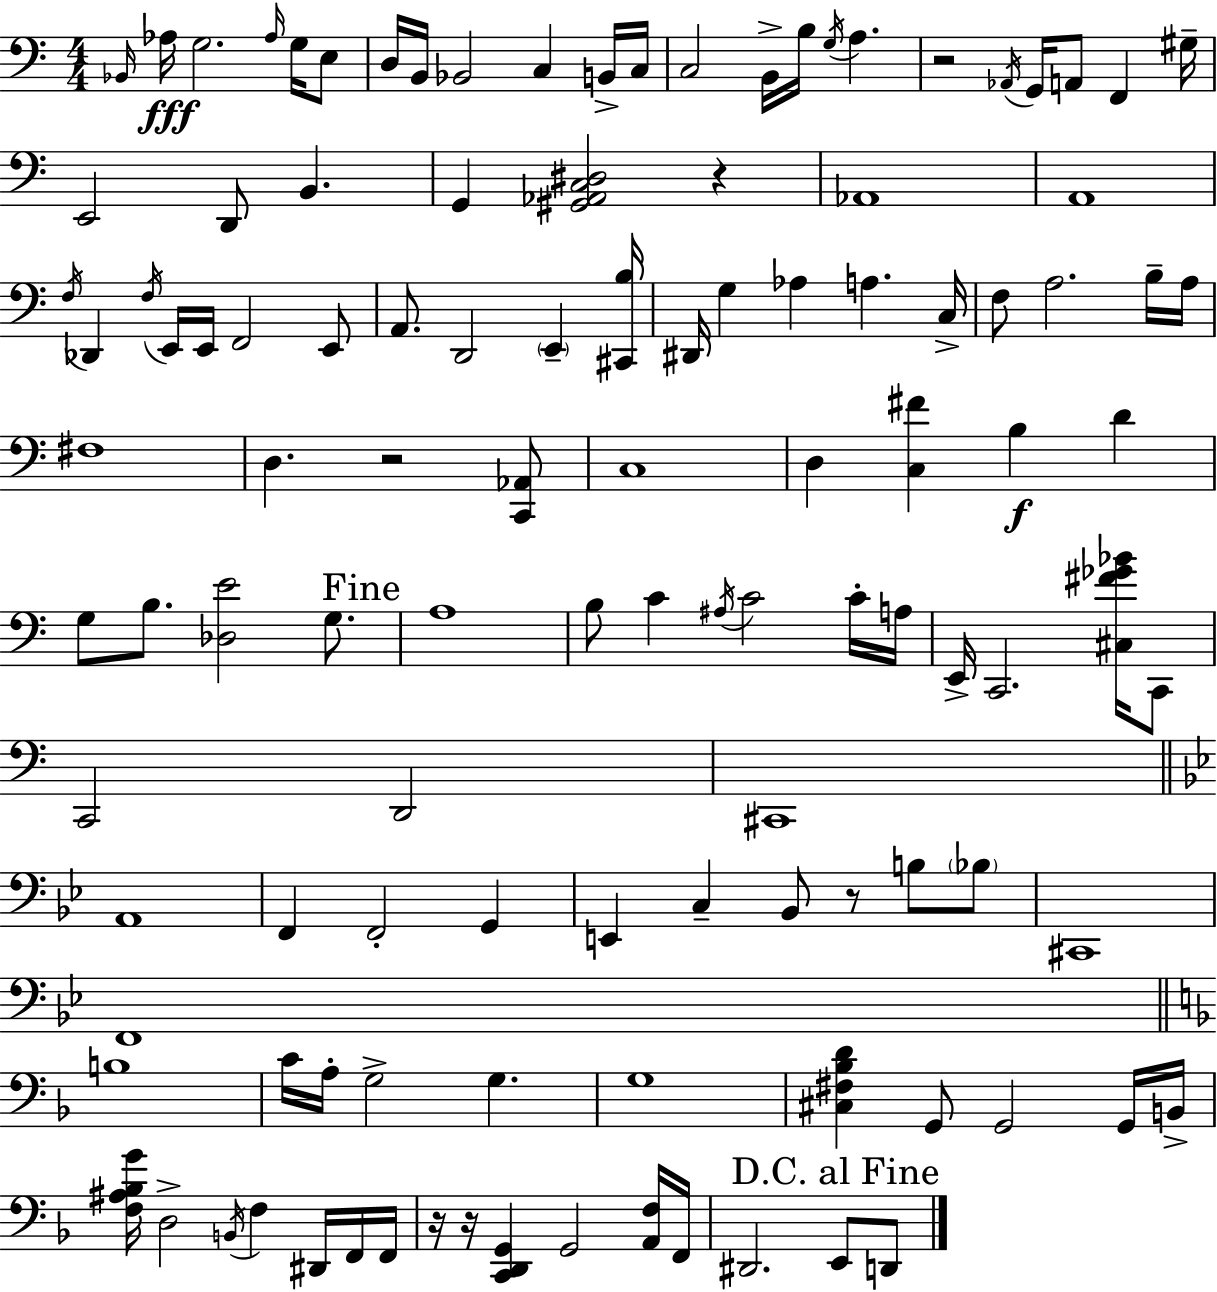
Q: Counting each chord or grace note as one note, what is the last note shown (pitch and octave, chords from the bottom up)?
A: D2